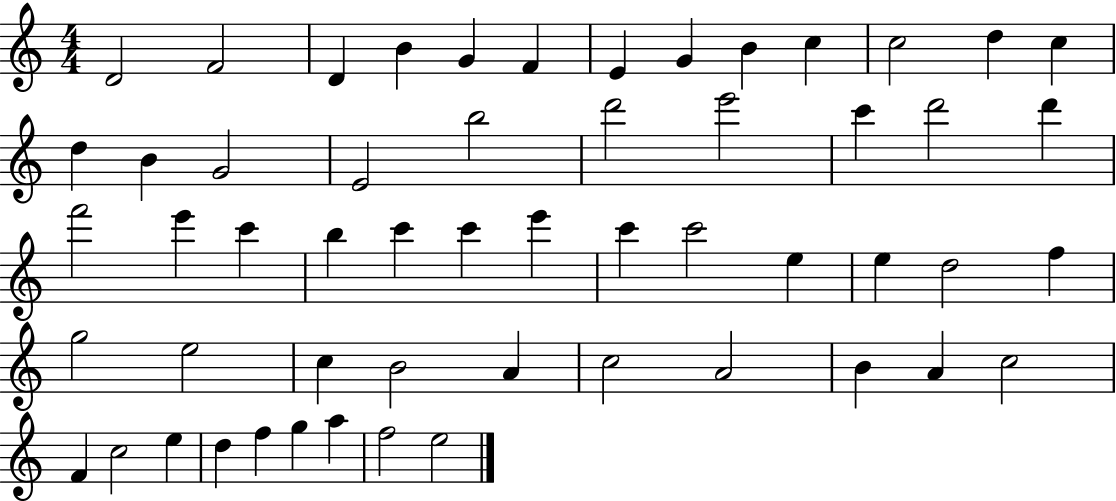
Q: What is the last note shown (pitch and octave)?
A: E5